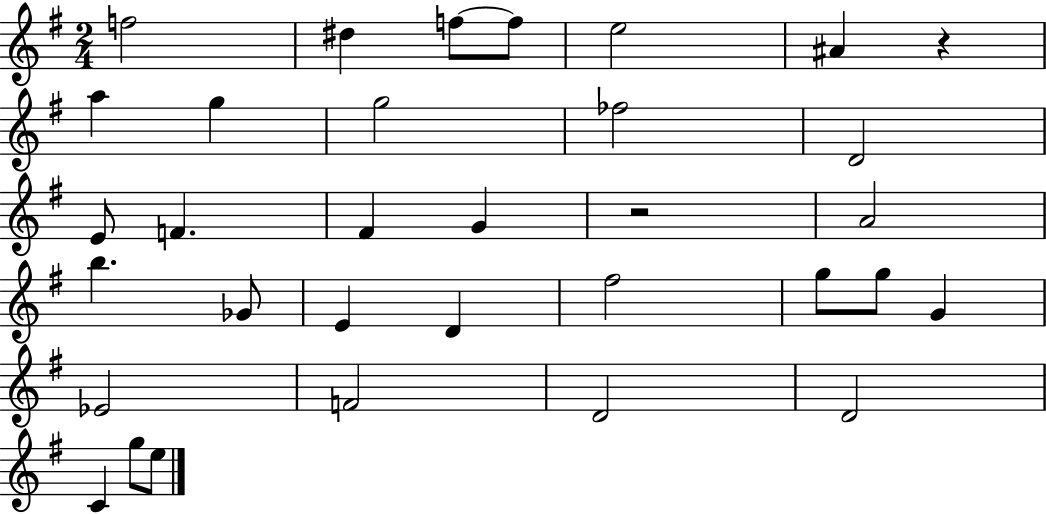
X:1
T:
M:2/4
L:1/8
K:G
=f4 | ^d2 =f- =f | e4 | ^A2 z2 |
a2 g2 | g4 | _f4 | D4 |
E =F3 | F2 G2 | z4 | A4 |
b3 _G | E2 D2 | f4 | g g G2 |
_E4 | =F4 | D4 | D4 |
C2 g e |]